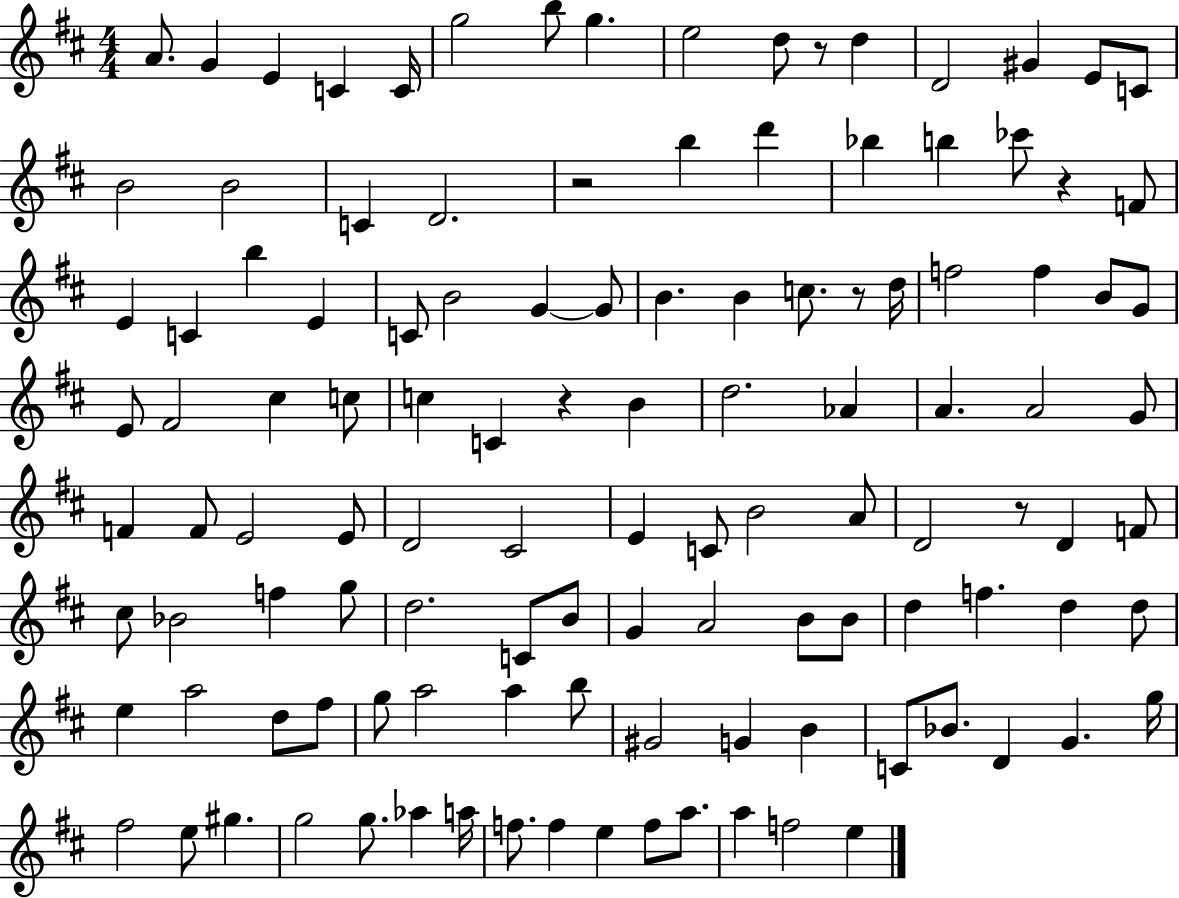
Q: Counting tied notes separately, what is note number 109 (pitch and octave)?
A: A5